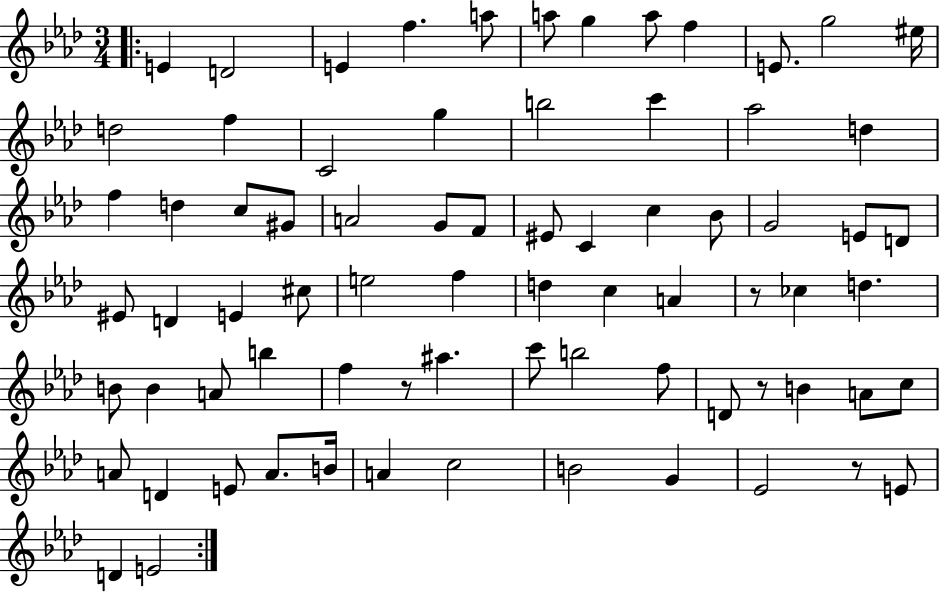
{
  \clef treble
  \numericTimeSignature
  \time 3/4
  \key aes \major
  \repeat volta 2 { \bar ".|:" e'4 d'2 | e'4 f''4. a''8 | a''8 g''4 a''8 f''4 | e'8. g''2 eis''16 | \break d''2 f''4 | c'2 g''4 | b''2 c'''4 | aes''2 d''4 | \break f''4 d''4 c''8 gis'8 | a'2 g'8 f'8 | eis'8 c'4 c''4 bes'8 | g'2 e'8 d'8 | \break eis'8 d'4 e'4 cis''8 | e''2 f''4 | d''4 c''4 a'4 | r8 ces''4 d''4. | \break b'8 b'4 a'8 b''4 | f''4 r8 ais''4. | c'''8 b''2 f''8 | d'8 r8 b'4 a'8 c''8 | \break a'8 d'4 e'8 a'8. b'16 | a'4 c''2 | b'2 g'4 | ees'2 r8 e'8 | \break d'4 e'2 | }
}